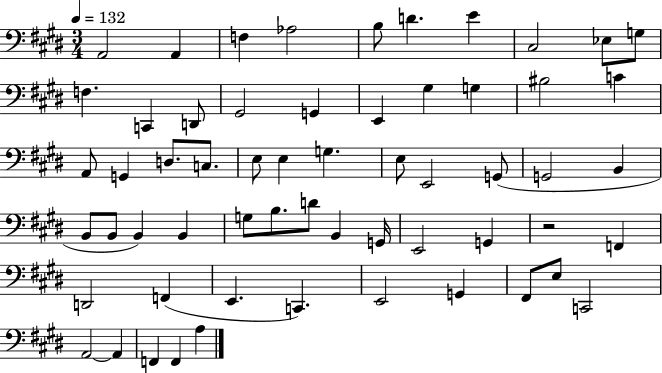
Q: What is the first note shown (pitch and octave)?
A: A2